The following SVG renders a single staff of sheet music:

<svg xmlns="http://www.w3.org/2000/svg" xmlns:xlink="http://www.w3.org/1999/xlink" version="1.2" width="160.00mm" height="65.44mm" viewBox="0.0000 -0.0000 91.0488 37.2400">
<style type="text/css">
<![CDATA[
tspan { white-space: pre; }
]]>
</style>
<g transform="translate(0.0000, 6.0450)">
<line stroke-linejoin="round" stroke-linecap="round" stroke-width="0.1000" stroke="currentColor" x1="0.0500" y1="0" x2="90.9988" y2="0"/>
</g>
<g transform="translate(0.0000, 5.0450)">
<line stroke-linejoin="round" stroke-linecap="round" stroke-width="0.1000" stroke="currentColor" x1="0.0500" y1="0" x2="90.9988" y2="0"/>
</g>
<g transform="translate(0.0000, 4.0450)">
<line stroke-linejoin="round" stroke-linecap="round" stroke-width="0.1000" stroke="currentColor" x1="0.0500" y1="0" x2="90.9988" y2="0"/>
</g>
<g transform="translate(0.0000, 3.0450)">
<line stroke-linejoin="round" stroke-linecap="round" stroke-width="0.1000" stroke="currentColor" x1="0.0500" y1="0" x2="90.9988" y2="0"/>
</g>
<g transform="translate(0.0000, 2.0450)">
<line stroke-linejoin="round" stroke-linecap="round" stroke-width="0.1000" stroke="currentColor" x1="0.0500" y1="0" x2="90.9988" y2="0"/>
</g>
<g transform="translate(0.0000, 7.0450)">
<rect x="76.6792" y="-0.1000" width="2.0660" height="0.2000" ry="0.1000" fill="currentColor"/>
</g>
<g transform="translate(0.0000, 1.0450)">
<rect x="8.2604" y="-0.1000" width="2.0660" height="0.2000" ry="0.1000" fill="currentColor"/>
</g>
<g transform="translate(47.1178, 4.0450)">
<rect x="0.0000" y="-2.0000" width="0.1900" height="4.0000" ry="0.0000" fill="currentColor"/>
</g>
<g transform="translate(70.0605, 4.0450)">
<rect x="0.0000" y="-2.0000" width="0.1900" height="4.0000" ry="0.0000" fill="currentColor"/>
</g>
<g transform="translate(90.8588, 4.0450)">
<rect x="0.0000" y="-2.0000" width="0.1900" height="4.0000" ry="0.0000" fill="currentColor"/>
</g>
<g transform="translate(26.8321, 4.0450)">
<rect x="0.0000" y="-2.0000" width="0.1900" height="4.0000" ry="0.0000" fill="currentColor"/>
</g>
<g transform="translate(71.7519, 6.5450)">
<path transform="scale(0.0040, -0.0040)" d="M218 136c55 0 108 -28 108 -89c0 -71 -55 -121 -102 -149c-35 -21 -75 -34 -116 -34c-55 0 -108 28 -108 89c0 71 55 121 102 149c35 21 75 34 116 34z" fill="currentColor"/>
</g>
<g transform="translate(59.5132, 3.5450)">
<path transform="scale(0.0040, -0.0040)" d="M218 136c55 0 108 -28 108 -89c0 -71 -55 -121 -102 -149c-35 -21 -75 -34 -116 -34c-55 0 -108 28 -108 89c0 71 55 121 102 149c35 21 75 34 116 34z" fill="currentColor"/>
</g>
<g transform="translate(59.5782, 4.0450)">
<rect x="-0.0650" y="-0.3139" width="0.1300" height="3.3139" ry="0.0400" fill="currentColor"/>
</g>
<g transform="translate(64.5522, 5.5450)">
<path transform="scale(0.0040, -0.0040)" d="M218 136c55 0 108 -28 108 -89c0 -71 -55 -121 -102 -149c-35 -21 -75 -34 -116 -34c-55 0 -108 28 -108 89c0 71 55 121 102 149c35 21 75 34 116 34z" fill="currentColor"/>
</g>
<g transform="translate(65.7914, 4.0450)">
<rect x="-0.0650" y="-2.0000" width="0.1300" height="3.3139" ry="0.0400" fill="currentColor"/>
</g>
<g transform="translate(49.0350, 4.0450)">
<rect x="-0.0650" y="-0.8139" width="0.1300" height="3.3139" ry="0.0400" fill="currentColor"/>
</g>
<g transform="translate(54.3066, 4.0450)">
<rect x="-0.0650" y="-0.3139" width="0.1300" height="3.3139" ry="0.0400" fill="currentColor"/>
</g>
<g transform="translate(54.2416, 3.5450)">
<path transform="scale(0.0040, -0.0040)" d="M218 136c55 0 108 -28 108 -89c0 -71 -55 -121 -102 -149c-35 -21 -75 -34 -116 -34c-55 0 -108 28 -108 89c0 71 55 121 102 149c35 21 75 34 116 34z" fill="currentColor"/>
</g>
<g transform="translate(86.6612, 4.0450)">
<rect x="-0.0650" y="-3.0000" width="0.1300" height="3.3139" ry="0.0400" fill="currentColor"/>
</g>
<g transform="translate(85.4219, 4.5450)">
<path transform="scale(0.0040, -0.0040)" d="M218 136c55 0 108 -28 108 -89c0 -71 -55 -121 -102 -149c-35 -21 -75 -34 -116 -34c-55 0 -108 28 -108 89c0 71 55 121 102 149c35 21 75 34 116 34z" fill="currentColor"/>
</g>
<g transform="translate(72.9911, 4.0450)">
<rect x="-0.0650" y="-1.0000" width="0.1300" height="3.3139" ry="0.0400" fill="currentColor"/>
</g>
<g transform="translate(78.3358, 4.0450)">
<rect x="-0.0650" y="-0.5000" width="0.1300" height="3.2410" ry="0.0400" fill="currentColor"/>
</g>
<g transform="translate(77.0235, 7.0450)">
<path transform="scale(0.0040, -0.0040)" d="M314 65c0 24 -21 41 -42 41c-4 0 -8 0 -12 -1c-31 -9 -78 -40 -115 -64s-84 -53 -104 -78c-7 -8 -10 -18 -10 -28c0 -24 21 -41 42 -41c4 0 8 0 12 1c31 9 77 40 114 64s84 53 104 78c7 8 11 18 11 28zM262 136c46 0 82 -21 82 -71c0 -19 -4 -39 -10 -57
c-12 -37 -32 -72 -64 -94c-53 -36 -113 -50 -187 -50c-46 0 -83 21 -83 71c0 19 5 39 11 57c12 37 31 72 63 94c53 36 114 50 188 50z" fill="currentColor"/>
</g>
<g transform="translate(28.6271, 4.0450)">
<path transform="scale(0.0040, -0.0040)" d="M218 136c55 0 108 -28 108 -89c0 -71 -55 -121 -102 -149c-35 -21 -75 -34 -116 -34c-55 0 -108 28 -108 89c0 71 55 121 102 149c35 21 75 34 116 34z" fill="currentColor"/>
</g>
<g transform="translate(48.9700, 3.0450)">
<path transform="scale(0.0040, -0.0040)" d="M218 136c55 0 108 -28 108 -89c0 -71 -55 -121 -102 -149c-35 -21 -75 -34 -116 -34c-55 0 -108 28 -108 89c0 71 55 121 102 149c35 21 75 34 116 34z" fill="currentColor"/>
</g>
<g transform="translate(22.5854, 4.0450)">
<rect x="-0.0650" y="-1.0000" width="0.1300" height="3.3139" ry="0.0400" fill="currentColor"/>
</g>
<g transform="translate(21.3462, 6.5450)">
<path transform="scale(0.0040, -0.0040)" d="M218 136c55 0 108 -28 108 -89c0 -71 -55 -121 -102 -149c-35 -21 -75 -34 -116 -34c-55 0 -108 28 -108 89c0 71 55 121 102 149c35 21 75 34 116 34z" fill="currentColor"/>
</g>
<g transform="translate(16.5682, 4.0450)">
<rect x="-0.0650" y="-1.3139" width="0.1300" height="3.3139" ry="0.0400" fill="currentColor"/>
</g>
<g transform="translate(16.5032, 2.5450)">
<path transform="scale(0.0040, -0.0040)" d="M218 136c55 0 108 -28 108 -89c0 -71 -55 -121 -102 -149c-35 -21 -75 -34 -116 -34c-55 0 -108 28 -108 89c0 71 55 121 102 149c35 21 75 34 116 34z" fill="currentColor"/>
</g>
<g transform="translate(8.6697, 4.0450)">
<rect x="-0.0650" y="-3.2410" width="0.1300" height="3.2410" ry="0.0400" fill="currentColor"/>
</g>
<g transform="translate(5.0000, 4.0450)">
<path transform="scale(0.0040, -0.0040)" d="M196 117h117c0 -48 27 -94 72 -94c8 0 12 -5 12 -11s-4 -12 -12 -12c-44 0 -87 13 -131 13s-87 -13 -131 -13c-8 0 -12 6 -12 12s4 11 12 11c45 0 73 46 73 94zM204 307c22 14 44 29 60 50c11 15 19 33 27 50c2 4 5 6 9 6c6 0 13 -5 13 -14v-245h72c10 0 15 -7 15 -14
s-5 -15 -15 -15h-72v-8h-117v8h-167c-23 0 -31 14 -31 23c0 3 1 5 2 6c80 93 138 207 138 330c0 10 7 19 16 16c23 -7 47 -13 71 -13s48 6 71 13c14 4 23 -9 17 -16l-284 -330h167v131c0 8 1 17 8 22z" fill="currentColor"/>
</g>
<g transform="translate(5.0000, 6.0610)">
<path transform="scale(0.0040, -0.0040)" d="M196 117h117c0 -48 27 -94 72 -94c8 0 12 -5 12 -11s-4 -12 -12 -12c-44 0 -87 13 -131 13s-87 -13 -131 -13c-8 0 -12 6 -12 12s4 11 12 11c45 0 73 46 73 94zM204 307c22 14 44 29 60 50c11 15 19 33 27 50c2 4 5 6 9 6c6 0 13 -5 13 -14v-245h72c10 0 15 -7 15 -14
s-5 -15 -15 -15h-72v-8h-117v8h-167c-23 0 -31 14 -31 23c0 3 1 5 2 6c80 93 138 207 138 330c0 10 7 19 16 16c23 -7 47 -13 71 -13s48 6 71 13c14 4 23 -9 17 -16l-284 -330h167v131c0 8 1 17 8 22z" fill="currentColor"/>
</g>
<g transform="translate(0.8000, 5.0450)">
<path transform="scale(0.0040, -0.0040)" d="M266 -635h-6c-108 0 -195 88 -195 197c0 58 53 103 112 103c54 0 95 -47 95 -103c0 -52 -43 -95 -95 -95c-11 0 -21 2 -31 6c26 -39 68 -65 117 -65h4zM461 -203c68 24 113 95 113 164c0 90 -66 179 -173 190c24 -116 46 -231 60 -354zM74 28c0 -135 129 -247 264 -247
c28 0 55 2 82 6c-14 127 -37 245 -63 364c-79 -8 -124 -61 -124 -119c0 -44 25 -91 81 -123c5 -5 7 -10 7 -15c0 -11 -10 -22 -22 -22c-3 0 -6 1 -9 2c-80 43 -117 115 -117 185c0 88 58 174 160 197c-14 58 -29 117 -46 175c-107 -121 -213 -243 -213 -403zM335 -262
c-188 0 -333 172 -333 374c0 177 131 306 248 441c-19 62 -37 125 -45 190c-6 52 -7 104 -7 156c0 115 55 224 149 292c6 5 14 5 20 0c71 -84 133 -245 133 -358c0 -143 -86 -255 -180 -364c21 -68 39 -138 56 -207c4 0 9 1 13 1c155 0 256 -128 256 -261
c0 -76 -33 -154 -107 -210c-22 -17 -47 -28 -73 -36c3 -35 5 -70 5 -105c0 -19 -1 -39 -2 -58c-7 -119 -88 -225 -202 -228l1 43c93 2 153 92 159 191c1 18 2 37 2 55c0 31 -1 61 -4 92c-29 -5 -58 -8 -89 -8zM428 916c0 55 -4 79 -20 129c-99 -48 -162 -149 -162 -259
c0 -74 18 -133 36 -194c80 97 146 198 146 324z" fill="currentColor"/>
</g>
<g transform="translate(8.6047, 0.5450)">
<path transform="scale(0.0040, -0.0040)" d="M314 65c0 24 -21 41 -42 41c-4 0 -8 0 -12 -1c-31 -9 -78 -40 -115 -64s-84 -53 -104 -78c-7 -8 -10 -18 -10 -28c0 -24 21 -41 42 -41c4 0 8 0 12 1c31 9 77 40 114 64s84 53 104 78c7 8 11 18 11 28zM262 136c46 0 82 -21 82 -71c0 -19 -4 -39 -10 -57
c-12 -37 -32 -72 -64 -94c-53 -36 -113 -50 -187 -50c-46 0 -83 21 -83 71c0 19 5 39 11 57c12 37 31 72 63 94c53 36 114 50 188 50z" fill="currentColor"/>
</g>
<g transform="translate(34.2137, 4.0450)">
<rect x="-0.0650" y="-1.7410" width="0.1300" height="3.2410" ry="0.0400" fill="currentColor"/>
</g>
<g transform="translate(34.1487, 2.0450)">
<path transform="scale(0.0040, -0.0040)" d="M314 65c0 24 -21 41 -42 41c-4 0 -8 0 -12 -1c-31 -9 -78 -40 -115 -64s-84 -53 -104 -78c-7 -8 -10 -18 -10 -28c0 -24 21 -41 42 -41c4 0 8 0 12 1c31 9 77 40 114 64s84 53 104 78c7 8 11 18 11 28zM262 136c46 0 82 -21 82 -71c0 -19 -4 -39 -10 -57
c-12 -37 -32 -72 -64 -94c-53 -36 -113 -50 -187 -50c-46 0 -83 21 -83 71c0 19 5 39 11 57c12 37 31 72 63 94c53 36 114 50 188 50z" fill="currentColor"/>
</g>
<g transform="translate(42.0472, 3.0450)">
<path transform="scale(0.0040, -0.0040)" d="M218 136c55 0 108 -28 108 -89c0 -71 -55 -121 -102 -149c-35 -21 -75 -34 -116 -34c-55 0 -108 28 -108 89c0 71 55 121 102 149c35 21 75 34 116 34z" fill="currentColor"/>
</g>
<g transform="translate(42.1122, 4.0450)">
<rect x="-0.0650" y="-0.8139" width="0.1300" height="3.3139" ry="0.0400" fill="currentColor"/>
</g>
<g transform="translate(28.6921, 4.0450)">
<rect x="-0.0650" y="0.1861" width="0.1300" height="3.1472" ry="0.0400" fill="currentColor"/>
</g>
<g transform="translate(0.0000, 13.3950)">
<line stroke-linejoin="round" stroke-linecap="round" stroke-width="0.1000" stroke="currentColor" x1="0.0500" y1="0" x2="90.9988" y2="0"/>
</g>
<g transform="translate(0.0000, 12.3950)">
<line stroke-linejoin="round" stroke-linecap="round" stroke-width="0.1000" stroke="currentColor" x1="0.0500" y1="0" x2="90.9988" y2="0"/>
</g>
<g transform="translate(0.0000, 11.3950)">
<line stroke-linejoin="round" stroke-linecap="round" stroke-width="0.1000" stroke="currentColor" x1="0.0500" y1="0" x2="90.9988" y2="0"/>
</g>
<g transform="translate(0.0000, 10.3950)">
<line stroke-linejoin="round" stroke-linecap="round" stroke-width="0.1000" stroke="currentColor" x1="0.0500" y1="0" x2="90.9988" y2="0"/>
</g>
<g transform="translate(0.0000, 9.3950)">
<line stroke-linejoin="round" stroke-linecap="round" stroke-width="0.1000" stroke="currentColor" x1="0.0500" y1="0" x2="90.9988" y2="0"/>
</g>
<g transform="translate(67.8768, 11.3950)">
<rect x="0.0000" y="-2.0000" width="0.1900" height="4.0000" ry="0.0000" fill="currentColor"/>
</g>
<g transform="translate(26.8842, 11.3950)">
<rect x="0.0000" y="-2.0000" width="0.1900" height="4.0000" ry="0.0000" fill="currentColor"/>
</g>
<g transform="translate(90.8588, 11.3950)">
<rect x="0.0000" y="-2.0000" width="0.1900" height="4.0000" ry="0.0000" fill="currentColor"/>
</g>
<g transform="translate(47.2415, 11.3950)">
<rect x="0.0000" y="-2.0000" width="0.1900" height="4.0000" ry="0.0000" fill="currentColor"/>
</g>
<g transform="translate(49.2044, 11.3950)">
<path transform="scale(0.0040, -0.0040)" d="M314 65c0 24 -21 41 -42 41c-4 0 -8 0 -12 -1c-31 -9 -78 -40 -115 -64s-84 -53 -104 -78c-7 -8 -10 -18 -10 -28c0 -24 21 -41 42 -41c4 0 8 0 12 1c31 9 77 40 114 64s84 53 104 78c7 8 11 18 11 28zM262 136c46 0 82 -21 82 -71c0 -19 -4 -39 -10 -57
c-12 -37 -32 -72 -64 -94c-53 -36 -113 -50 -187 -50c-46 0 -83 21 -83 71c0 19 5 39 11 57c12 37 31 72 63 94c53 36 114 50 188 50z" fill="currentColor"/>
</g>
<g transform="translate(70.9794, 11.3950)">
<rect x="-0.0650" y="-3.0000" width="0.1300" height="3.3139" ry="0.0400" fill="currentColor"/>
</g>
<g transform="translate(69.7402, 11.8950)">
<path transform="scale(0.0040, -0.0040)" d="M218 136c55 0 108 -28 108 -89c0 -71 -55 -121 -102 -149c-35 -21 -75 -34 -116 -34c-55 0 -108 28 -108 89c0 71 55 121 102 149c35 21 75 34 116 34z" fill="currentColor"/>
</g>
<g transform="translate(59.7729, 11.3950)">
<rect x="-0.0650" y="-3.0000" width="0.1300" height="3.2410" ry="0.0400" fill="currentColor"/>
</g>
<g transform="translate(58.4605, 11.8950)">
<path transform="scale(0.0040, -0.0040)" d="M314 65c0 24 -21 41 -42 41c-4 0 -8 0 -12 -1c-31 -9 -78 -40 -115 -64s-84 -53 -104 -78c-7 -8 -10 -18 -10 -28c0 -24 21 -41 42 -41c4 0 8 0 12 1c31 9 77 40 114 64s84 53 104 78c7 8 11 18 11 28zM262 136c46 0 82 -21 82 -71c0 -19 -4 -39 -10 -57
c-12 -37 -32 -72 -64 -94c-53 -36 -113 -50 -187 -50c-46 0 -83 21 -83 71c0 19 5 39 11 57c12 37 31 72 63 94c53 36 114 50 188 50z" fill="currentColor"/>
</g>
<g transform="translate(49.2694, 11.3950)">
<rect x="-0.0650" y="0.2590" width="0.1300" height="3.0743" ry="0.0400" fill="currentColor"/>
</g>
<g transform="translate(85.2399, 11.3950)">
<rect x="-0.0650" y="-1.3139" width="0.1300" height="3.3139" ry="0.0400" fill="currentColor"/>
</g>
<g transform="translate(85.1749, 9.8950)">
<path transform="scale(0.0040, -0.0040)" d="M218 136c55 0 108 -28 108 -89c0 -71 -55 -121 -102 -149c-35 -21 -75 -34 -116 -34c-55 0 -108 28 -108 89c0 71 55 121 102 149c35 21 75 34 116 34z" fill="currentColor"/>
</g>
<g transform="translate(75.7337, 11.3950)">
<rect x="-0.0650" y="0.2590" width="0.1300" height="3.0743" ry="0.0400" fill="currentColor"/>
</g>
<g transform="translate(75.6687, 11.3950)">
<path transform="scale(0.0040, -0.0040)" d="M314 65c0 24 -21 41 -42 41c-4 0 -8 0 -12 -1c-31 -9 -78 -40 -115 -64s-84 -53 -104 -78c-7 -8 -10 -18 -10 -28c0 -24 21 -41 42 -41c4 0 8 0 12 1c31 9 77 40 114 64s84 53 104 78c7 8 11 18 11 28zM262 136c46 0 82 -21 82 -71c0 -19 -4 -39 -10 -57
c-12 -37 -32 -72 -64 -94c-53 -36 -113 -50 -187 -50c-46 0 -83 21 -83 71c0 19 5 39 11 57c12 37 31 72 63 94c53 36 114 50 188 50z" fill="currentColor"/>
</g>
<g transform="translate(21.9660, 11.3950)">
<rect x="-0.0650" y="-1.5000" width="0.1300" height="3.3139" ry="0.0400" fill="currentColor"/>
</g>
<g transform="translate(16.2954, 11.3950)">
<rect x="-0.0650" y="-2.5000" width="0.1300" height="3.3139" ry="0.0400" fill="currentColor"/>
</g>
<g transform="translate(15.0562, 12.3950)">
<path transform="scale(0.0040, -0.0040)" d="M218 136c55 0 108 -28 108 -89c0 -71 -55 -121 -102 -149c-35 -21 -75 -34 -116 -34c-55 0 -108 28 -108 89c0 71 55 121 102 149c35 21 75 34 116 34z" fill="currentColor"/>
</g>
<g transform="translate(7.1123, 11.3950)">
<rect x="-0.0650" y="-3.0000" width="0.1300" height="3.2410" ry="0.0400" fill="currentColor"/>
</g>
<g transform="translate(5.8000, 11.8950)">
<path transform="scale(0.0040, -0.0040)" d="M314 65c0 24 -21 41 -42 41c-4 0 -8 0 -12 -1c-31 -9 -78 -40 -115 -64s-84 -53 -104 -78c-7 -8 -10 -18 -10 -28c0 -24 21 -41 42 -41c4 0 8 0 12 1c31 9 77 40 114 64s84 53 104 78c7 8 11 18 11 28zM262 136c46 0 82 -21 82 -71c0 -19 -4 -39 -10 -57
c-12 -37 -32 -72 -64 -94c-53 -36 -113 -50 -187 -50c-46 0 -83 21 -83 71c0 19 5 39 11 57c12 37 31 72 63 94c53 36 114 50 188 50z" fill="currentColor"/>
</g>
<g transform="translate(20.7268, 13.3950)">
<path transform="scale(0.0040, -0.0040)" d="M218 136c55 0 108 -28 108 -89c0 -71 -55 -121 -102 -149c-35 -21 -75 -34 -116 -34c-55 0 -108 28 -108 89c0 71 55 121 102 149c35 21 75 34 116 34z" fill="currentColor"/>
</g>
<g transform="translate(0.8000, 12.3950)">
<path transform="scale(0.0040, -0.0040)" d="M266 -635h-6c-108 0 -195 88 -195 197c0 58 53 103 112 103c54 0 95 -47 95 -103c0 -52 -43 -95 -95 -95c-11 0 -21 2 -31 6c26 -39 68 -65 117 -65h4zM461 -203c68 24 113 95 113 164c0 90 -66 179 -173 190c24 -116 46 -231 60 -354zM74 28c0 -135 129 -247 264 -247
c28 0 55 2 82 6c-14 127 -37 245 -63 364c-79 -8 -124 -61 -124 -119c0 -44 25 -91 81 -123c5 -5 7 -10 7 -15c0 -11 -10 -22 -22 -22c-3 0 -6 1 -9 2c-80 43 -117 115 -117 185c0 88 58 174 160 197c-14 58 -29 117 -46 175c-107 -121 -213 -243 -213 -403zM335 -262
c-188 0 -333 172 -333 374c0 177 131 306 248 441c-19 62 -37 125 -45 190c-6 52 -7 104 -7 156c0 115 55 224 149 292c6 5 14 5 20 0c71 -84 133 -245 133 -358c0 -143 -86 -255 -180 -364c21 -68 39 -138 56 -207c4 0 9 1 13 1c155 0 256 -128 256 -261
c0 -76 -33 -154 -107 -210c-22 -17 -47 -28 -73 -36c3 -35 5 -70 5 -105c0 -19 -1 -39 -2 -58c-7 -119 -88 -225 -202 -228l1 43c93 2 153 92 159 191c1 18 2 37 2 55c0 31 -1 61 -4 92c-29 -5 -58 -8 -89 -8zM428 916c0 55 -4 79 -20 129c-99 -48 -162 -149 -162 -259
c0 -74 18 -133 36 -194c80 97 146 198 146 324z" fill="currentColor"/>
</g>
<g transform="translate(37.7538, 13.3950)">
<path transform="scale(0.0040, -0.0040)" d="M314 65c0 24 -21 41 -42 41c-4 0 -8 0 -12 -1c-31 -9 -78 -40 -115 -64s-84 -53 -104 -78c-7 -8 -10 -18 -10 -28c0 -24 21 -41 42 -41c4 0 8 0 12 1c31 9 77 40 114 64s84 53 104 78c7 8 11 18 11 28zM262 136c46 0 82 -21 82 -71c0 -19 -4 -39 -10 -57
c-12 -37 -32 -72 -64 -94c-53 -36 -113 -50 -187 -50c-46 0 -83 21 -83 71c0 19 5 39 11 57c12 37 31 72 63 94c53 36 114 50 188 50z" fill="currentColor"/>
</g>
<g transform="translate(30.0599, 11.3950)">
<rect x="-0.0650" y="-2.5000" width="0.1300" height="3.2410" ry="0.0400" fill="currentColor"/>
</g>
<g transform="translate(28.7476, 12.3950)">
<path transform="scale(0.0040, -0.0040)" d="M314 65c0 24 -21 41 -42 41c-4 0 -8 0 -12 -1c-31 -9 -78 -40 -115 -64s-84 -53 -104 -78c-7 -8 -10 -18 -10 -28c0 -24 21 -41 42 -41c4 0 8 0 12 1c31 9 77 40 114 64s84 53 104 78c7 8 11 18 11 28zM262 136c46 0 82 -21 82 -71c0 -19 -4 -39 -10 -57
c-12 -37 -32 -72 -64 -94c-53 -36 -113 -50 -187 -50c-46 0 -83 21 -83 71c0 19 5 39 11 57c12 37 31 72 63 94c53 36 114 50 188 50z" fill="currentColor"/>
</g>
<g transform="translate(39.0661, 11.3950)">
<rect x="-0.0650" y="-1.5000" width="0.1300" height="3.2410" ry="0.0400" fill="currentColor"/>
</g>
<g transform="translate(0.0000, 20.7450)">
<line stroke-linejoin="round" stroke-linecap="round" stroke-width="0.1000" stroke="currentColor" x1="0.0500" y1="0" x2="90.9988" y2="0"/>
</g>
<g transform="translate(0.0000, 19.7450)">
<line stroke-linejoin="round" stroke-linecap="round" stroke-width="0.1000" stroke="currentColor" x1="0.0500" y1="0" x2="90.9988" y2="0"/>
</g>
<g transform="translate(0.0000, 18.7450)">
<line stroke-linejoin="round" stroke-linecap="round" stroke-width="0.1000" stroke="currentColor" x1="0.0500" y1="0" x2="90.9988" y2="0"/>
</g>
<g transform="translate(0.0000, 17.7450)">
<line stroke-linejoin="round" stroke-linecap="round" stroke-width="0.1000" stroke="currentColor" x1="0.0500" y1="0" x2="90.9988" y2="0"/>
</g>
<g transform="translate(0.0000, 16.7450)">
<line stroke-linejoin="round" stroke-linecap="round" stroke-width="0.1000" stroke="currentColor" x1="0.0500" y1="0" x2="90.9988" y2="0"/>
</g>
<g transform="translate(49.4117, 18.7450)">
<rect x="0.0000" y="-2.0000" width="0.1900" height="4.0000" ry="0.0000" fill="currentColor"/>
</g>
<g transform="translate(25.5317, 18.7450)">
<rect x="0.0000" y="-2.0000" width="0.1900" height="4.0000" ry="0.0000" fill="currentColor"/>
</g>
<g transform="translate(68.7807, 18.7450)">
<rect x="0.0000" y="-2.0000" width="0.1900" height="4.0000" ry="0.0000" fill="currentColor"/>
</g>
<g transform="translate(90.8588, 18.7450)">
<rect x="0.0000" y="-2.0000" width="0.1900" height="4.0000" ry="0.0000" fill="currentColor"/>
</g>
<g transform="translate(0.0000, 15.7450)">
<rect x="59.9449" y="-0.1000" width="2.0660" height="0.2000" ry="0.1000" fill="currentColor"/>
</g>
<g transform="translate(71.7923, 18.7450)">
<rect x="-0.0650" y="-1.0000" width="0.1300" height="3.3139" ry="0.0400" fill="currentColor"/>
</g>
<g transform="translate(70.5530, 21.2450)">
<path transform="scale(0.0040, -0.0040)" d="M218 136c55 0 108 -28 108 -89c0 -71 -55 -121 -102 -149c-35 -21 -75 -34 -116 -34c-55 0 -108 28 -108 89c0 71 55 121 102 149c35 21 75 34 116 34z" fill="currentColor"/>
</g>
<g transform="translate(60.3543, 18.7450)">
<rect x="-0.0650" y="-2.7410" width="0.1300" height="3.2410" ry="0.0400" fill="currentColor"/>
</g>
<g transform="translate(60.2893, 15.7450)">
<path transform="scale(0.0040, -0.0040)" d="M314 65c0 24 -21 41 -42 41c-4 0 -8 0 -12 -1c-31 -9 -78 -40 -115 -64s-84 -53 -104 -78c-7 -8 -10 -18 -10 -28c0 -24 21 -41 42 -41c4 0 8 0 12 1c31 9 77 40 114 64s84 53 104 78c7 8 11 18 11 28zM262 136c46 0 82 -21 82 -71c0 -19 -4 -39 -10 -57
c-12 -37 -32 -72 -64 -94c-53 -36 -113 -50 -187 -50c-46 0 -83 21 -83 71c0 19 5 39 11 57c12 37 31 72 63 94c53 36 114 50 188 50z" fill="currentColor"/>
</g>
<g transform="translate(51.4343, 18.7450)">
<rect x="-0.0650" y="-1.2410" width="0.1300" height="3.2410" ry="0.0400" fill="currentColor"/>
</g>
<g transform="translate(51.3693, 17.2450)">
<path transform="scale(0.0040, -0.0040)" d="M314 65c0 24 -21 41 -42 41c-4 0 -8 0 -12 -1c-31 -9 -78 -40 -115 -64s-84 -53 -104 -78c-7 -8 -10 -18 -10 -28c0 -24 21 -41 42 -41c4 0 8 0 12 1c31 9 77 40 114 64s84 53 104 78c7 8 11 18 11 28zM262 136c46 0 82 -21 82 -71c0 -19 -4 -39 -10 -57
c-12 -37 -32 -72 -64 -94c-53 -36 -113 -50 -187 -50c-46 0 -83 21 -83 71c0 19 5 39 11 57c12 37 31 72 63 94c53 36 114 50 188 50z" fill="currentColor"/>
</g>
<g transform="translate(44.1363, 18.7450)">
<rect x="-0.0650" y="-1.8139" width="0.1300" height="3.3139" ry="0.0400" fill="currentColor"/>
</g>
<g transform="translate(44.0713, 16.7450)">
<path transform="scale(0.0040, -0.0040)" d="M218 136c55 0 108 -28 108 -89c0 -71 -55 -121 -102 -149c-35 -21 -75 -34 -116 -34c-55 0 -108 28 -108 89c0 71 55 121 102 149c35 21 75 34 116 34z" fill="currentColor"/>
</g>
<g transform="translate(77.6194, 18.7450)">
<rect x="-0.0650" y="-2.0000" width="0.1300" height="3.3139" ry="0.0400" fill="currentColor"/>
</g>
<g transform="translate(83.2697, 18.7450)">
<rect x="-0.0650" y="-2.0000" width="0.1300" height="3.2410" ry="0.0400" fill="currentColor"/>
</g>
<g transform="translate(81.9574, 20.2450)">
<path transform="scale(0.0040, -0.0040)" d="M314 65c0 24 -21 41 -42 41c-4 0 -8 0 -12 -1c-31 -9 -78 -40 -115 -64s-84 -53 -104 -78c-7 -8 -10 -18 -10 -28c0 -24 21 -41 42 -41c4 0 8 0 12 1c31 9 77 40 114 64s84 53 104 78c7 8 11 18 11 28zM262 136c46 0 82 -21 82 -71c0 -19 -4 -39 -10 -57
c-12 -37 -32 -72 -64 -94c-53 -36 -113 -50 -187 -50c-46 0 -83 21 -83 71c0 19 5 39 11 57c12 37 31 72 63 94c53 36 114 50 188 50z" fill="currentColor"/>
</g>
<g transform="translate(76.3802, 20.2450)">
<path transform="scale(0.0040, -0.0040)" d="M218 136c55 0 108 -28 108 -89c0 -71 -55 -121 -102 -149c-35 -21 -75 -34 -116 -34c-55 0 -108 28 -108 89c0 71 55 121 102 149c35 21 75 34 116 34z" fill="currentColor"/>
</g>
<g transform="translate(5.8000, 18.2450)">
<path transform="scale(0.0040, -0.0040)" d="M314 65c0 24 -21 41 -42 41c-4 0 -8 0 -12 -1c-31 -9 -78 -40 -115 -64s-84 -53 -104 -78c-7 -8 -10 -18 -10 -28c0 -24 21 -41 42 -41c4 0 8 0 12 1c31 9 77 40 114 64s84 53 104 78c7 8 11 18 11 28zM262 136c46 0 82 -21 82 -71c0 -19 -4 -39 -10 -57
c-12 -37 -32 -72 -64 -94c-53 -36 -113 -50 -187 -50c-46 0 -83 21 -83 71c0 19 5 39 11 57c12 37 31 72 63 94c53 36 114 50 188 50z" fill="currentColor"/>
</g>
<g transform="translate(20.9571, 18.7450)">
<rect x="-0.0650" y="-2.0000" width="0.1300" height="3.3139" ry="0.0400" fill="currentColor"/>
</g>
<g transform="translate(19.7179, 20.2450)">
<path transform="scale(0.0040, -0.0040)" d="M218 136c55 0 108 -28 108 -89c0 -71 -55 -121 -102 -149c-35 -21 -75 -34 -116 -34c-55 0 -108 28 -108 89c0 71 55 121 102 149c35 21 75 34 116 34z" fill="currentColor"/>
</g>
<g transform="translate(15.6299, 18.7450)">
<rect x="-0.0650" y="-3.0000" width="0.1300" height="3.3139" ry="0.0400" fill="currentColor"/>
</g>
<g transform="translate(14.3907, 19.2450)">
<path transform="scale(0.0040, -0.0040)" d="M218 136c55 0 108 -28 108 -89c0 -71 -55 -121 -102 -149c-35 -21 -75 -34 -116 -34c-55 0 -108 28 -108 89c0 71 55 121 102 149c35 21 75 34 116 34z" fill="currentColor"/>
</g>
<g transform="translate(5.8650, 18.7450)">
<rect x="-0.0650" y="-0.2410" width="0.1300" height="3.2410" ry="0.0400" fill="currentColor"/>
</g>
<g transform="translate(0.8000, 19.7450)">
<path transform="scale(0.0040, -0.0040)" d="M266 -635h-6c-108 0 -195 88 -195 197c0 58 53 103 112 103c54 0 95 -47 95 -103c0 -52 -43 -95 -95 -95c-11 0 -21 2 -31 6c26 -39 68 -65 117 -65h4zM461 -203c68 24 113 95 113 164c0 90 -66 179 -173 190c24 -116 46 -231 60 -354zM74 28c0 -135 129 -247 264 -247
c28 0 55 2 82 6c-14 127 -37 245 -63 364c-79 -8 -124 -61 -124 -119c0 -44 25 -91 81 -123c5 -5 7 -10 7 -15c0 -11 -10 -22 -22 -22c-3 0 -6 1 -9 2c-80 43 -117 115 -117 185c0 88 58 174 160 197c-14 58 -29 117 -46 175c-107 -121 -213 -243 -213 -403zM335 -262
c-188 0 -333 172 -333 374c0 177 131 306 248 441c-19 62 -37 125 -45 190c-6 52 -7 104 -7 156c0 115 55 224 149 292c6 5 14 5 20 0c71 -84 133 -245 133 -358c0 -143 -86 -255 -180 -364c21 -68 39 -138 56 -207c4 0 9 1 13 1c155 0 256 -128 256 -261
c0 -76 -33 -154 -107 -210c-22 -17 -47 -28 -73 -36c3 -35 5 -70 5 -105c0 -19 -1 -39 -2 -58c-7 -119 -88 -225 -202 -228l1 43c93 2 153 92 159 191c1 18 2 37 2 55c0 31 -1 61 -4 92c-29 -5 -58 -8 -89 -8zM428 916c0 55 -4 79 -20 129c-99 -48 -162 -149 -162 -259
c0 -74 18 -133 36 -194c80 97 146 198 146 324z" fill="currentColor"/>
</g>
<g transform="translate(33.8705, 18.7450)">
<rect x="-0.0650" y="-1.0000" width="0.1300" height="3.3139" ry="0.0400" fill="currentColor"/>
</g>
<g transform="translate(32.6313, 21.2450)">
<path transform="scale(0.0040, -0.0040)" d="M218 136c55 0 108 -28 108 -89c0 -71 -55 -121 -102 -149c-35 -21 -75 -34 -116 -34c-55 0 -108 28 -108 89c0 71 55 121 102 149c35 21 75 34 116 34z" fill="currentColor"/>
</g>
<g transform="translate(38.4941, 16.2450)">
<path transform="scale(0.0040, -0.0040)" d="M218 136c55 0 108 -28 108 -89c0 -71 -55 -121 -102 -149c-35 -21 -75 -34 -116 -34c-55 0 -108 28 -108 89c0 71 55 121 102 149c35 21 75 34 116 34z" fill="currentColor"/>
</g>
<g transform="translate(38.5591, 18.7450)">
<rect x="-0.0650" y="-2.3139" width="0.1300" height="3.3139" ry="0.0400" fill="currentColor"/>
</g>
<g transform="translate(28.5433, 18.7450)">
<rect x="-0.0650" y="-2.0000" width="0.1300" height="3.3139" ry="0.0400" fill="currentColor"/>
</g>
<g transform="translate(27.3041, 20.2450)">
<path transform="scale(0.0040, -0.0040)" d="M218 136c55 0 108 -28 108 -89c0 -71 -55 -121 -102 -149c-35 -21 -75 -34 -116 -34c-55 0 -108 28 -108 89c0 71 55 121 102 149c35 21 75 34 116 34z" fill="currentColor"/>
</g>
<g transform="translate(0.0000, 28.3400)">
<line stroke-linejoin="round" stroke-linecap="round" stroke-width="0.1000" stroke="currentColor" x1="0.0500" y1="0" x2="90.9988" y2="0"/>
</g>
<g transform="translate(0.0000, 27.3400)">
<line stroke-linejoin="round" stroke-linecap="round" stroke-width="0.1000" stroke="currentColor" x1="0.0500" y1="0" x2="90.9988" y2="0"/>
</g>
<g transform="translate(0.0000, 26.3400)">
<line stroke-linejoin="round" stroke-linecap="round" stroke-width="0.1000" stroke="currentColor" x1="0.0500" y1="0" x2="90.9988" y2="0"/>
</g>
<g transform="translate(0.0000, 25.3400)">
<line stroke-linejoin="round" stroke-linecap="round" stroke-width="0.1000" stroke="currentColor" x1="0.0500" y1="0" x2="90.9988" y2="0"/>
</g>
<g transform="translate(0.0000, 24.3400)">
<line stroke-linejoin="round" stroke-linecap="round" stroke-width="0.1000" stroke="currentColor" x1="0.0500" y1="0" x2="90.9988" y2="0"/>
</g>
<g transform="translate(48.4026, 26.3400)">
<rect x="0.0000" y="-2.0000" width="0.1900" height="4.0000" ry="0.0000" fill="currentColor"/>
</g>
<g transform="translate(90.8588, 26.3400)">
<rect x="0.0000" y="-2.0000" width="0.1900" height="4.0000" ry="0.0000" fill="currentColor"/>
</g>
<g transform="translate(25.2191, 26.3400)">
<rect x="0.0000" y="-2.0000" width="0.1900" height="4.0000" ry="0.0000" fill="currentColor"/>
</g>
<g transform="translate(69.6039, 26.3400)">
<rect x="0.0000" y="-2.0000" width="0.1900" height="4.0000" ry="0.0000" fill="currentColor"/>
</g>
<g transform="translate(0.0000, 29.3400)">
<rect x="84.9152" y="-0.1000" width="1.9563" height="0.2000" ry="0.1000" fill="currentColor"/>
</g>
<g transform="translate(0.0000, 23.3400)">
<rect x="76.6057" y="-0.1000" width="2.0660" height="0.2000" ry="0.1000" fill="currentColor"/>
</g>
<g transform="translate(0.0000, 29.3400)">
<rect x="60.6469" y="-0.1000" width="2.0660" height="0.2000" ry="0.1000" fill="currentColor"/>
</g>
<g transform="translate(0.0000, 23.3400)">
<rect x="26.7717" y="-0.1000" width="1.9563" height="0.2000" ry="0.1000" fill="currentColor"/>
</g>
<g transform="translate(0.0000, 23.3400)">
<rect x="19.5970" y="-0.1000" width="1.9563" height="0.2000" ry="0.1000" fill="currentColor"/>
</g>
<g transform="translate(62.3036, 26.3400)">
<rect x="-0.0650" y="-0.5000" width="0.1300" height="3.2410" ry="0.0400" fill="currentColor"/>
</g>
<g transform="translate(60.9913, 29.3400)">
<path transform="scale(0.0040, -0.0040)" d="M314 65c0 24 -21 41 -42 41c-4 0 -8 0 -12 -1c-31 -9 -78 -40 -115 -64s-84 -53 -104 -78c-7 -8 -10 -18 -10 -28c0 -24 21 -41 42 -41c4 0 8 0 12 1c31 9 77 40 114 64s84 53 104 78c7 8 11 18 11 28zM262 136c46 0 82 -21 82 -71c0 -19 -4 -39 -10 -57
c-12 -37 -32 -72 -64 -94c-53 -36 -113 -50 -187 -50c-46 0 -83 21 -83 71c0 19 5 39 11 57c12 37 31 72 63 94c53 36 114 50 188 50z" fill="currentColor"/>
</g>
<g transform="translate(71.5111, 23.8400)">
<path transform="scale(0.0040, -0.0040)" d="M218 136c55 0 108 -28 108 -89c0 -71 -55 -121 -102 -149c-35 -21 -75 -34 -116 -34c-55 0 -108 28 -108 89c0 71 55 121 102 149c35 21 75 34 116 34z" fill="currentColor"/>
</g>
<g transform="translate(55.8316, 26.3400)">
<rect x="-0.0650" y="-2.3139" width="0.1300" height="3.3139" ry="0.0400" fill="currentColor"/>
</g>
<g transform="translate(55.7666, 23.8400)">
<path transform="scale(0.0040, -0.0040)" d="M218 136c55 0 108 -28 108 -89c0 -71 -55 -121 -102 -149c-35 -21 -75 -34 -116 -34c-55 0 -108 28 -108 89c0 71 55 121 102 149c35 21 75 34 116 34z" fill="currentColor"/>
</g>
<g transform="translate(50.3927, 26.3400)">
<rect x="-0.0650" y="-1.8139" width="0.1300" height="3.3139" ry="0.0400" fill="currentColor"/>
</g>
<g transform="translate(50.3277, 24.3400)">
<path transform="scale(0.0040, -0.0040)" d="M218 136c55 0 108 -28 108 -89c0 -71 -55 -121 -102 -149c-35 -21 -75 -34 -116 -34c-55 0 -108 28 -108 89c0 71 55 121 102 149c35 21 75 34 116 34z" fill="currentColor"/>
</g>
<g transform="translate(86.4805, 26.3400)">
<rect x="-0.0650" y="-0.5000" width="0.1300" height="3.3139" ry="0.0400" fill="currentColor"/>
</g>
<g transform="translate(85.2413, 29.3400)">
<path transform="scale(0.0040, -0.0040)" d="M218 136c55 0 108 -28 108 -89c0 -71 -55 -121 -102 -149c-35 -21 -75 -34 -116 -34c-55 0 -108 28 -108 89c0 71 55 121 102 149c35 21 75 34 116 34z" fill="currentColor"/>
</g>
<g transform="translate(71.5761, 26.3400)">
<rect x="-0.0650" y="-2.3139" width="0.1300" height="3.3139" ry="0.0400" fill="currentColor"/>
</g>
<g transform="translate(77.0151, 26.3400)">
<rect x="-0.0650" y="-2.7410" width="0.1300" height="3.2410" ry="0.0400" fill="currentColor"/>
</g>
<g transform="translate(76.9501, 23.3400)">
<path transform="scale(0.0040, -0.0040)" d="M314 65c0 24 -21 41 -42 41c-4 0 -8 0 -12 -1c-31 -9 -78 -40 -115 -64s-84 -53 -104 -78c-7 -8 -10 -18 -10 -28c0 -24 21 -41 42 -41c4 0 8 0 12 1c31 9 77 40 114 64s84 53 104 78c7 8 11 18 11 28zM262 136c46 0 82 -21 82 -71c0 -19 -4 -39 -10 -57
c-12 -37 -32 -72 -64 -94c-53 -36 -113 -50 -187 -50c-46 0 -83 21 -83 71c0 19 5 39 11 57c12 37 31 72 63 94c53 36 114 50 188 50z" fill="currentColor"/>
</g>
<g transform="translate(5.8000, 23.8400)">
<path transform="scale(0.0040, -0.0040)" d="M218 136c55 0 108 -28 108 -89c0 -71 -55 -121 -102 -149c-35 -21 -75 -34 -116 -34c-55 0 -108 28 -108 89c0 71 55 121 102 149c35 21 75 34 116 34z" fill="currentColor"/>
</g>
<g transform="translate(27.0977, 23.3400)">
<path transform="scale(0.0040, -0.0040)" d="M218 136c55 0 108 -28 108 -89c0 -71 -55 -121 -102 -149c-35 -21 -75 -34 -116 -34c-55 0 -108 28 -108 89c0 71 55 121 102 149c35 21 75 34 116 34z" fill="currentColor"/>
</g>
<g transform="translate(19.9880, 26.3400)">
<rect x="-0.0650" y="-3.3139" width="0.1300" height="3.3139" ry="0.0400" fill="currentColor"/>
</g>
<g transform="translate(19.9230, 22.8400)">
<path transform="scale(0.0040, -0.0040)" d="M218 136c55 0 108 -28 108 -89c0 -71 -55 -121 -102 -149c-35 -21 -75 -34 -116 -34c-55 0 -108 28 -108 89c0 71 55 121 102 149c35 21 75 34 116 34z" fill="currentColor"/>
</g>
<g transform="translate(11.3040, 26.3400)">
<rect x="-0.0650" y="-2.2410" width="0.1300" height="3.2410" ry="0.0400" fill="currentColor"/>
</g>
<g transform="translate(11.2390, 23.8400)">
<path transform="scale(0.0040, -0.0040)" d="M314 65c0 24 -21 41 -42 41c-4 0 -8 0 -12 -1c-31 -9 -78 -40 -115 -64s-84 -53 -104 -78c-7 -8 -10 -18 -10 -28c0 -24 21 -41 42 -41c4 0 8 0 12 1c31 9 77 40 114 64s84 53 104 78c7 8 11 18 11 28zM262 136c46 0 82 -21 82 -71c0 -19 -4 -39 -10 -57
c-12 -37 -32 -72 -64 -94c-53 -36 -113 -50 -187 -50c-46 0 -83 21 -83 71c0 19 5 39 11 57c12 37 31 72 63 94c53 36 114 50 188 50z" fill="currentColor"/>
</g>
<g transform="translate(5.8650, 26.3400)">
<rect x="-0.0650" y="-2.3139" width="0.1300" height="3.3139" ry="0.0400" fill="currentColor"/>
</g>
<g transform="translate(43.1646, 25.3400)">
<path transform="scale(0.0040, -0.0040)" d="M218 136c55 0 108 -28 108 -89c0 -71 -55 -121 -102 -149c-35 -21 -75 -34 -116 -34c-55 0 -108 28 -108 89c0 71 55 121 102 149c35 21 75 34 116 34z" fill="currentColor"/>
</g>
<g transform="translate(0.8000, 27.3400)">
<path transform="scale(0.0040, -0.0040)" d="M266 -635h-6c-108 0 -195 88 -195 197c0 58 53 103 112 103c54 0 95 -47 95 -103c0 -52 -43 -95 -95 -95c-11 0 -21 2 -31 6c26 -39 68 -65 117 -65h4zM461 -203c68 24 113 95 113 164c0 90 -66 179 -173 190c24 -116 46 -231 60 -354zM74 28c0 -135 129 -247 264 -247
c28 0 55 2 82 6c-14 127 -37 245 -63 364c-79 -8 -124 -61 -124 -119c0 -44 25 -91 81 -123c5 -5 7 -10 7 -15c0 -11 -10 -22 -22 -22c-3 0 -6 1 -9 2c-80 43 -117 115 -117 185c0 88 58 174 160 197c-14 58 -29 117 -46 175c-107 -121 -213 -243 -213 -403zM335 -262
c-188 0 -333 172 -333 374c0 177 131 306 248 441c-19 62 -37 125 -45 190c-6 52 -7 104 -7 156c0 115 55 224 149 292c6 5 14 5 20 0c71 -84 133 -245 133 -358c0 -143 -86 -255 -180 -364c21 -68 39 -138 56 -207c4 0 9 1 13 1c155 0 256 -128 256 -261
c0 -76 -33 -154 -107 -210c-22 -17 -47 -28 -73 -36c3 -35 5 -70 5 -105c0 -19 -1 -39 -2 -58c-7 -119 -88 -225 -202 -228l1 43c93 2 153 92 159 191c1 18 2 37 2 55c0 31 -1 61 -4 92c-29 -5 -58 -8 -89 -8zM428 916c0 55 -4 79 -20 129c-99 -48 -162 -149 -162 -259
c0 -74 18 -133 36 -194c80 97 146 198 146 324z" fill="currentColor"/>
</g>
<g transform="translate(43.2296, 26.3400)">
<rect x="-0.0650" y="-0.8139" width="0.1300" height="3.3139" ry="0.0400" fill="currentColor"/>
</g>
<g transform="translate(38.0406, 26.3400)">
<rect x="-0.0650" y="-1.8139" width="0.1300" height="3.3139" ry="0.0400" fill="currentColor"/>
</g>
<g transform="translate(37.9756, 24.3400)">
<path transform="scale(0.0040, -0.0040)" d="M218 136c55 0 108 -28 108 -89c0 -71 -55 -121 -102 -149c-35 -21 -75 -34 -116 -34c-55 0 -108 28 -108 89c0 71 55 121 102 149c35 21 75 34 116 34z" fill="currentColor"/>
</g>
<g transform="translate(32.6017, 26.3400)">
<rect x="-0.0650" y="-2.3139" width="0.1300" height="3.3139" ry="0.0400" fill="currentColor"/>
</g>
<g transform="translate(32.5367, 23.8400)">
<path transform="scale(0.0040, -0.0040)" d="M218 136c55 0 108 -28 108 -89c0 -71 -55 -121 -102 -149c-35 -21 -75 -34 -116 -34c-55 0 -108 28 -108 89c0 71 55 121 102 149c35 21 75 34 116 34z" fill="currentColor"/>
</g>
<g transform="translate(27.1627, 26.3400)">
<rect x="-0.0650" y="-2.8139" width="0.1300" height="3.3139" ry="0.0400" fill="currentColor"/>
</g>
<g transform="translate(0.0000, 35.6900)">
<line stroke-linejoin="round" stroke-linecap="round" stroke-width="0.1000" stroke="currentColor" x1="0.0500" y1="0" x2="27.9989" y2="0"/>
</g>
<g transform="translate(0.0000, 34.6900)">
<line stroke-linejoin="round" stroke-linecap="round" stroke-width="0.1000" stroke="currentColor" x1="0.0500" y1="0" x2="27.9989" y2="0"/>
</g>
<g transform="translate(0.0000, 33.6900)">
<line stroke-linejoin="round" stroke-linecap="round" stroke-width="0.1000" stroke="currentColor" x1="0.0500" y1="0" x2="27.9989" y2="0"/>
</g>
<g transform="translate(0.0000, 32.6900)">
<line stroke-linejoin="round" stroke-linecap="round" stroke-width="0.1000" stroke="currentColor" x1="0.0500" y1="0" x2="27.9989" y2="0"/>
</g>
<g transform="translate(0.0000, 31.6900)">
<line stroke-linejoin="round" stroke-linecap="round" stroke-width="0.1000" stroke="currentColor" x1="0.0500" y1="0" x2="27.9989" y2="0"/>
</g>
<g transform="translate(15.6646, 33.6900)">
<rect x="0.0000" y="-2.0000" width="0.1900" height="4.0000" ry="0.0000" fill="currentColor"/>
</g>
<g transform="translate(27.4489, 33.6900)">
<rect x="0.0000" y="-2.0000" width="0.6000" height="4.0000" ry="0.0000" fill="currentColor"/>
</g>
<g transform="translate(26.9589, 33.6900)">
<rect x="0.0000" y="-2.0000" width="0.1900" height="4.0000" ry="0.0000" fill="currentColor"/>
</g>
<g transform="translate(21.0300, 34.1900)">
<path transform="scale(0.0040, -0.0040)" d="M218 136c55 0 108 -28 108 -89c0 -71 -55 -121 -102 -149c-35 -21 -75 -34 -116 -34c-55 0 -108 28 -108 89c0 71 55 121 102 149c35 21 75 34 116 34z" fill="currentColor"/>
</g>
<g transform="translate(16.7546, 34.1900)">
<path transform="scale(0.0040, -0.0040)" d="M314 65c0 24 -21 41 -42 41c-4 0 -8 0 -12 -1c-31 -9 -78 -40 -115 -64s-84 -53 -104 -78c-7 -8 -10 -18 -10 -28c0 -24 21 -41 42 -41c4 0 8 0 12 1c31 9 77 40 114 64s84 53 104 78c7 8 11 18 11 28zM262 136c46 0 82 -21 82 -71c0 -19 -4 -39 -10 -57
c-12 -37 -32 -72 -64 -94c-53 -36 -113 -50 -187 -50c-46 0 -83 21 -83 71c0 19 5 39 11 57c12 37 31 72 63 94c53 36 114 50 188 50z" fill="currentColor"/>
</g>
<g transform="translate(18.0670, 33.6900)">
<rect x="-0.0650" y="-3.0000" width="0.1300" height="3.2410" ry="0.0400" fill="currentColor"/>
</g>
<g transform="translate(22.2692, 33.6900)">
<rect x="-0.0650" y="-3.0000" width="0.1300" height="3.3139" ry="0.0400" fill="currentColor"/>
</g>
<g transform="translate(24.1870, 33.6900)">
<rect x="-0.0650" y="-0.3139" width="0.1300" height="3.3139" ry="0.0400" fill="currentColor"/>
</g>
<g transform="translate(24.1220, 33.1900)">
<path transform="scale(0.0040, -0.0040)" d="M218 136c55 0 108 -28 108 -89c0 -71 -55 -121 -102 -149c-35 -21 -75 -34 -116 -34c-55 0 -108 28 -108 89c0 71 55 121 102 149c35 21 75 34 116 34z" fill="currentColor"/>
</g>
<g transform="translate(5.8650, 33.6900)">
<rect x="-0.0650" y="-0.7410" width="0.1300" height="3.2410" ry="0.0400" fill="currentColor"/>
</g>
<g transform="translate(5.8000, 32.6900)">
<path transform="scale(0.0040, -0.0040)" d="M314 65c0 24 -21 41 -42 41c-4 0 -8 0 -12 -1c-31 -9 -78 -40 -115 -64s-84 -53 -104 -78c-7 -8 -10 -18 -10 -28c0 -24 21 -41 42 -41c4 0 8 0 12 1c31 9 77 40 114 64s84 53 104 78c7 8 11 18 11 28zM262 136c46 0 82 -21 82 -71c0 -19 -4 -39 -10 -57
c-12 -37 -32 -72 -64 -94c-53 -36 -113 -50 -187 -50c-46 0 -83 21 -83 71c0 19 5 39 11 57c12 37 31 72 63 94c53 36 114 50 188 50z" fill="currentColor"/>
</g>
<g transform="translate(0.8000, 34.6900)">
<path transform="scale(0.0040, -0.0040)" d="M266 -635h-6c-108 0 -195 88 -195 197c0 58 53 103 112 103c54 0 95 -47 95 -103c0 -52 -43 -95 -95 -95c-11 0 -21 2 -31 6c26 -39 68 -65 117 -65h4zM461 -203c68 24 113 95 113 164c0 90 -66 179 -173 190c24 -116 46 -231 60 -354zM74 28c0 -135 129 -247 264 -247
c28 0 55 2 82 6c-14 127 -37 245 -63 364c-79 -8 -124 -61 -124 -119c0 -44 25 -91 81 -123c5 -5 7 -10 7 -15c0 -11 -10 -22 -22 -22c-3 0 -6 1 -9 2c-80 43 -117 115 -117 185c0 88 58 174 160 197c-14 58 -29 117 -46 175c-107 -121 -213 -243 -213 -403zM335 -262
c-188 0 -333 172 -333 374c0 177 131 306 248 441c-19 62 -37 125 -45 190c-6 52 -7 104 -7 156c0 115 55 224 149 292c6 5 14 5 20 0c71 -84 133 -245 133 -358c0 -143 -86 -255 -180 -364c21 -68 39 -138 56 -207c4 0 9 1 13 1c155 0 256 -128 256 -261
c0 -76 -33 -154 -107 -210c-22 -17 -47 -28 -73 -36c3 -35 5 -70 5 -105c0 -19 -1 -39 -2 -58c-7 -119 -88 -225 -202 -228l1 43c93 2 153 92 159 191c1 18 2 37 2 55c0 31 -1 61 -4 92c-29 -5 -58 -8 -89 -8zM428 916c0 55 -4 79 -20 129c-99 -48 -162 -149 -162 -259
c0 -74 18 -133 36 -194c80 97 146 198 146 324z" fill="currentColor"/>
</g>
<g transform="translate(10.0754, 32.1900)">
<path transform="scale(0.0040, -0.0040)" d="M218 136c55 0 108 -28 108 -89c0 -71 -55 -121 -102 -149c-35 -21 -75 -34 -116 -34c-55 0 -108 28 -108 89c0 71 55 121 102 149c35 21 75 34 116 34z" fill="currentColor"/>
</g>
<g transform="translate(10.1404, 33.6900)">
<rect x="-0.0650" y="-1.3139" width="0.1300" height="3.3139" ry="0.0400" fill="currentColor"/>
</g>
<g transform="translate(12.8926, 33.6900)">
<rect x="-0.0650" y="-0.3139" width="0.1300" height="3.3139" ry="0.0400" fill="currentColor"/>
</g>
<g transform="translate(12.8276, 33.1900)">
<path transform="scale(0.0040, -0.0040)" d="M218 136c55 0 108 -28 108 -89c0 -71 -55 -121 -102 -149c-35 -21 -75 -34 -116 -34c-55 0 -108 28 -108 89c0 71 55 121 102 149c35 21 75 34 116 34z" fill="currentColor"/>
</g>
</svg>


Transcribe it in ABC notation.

X:1
T:
M:4/4
L:1/8
K:C
b4 e2 D2 | B2 f4 d2 | d2 c2 c2 F2 | D2 C4 A2 |
A4 G2 E2 | G4 E4 | B4 A4 | A2 B4 e2 |
c4 A2 F2 | F2 D2 g2 f2 | e4 a4 | D2 F2 F4 |
g2 g4 b2 | a2 g2 f2 d2 | f2 g2 C4 | g2 a4 C2 |
d4 e2 c2 | A4 A2 c2 |]